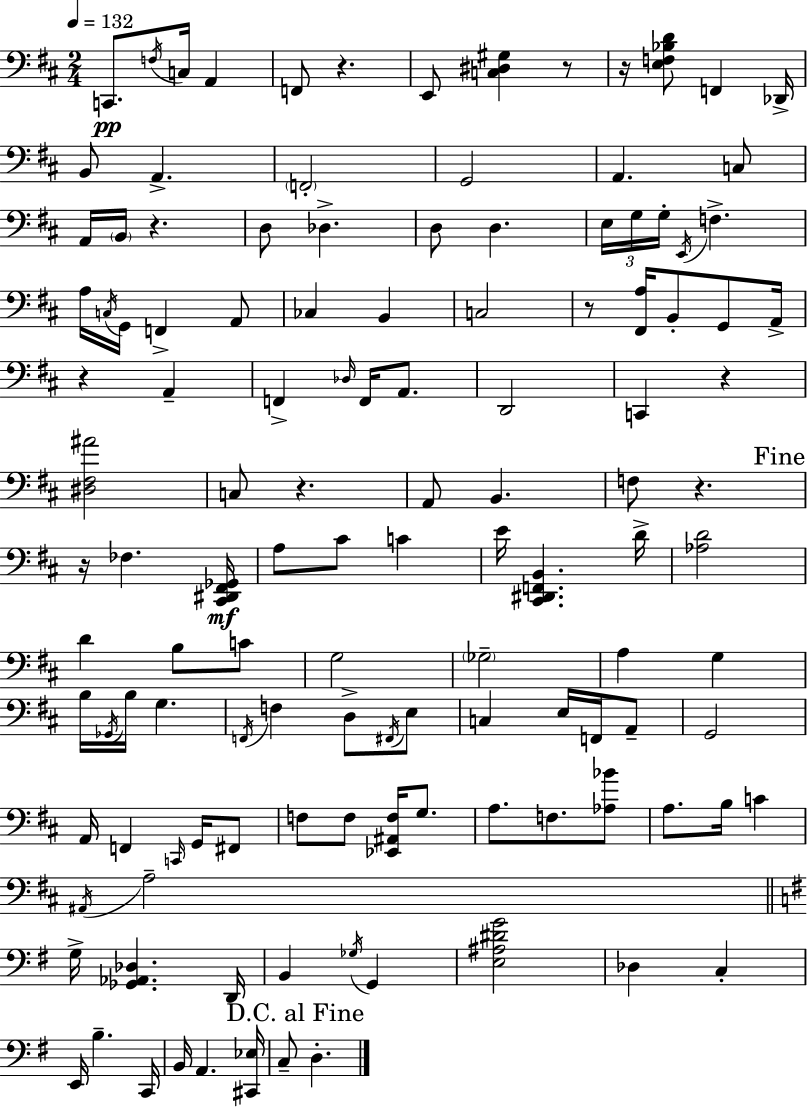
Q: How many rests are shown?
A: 10